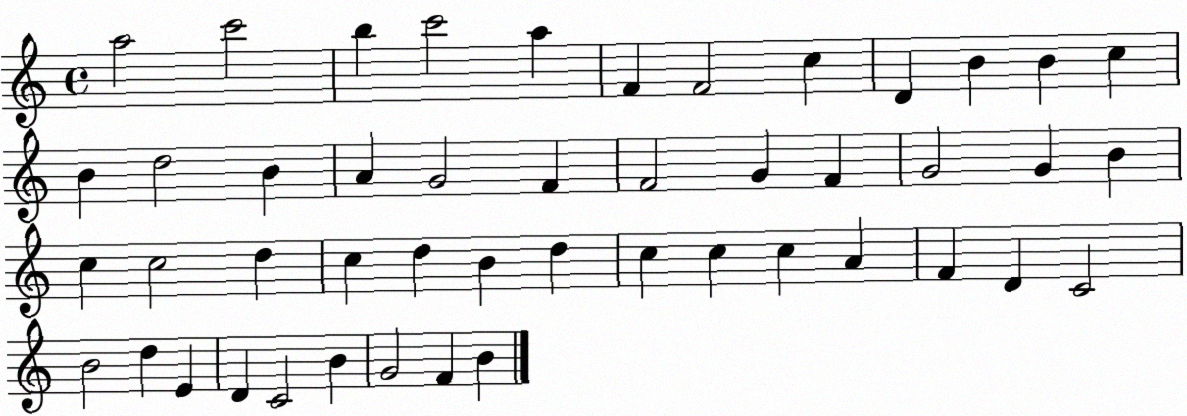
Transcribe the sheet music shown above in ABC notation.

X:1
T:
M:C
L:1/8
K:C
a4 c'4 | b2 c'4 a2 | F2 F4 c2 | D2 B2 B2 c2 |
B2 d4 B2 | A2 G4 F2 | F4 G2 F2 | G4 G2 B2 |
c2 c4 d2 | c2 d2 B2 d2 | c2 c2 c2 A2 | F2 D2 C4 |
B4 d2 E2 | D2 C4 B2 | G4 F2 B2 |]